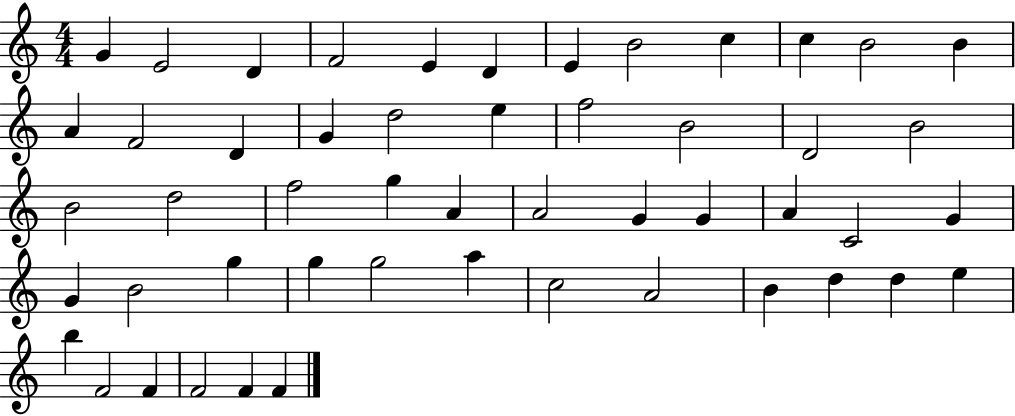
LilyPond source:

{
  \clef treble
  \numericTimeSignature
  \time 4/4
  \key c \major
  g'4 e'2 d'4 | f'2 e'4 d'4 | e'4 b'2 c''4 | c''4 b'2 b'4 | \break a'4 f'2 d'4 | g'4 d''2 e''4 | f''2 b'2 | d'2 b'2 | \break b'2 d''2 | f''2 g''4 a'4 | a'2 g'4 g'4 | a'4 c'2 g'4 | \break g'4 b'2 g''4 | g''4 g''2 a''4 | c''2 a'2 | b'4 d''4 d''4 e''4 | \break b''4 f'2 f'4 | f'2 f'4 f'4 | \bar "|."
}